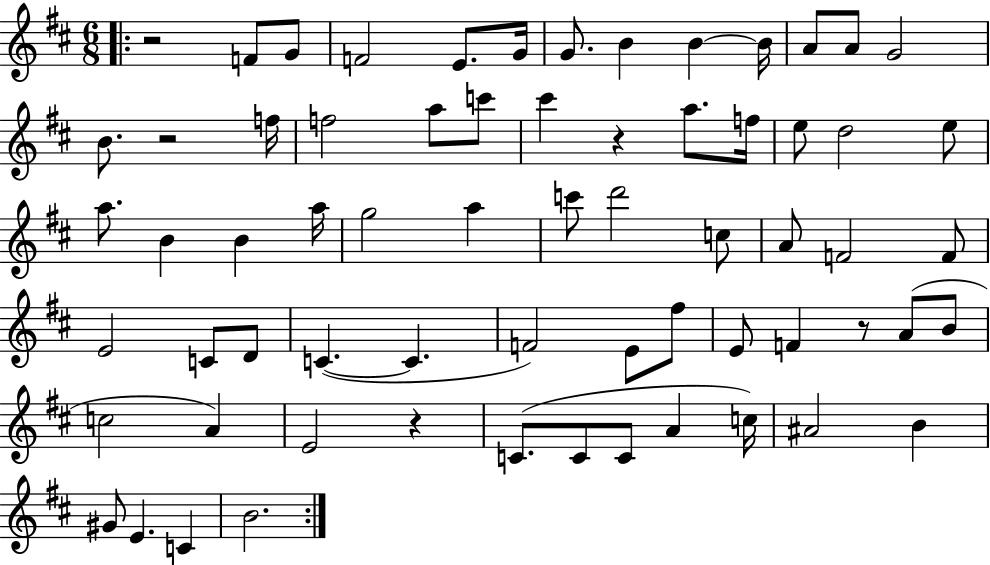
R/h F4/e G4/e F4/h E4/e. G4/s G4/e. B4/q B4/q B4/s A4/e A4/e G4/h B4/e. R/h F5/s F5/h A5/e C6/e C#6/q R/q A5/e. F5/s E5/e D5/h E5/e A5/e. B4/q B4/q A5/s G5/h A5/q C6/e D6/h C5/e A4/e F4/h F4/e E4/h C4/e D4/e C4/q. C4/q. F4/h E4/e F#5/e E4/e F4/q R/e A4/e B4/e C5/h A4/q E4/h R/q C4/e. C4/e C4/e A4/q C5/s A#4/h B4/q G#4/e E4/q. C4/q B4/h.